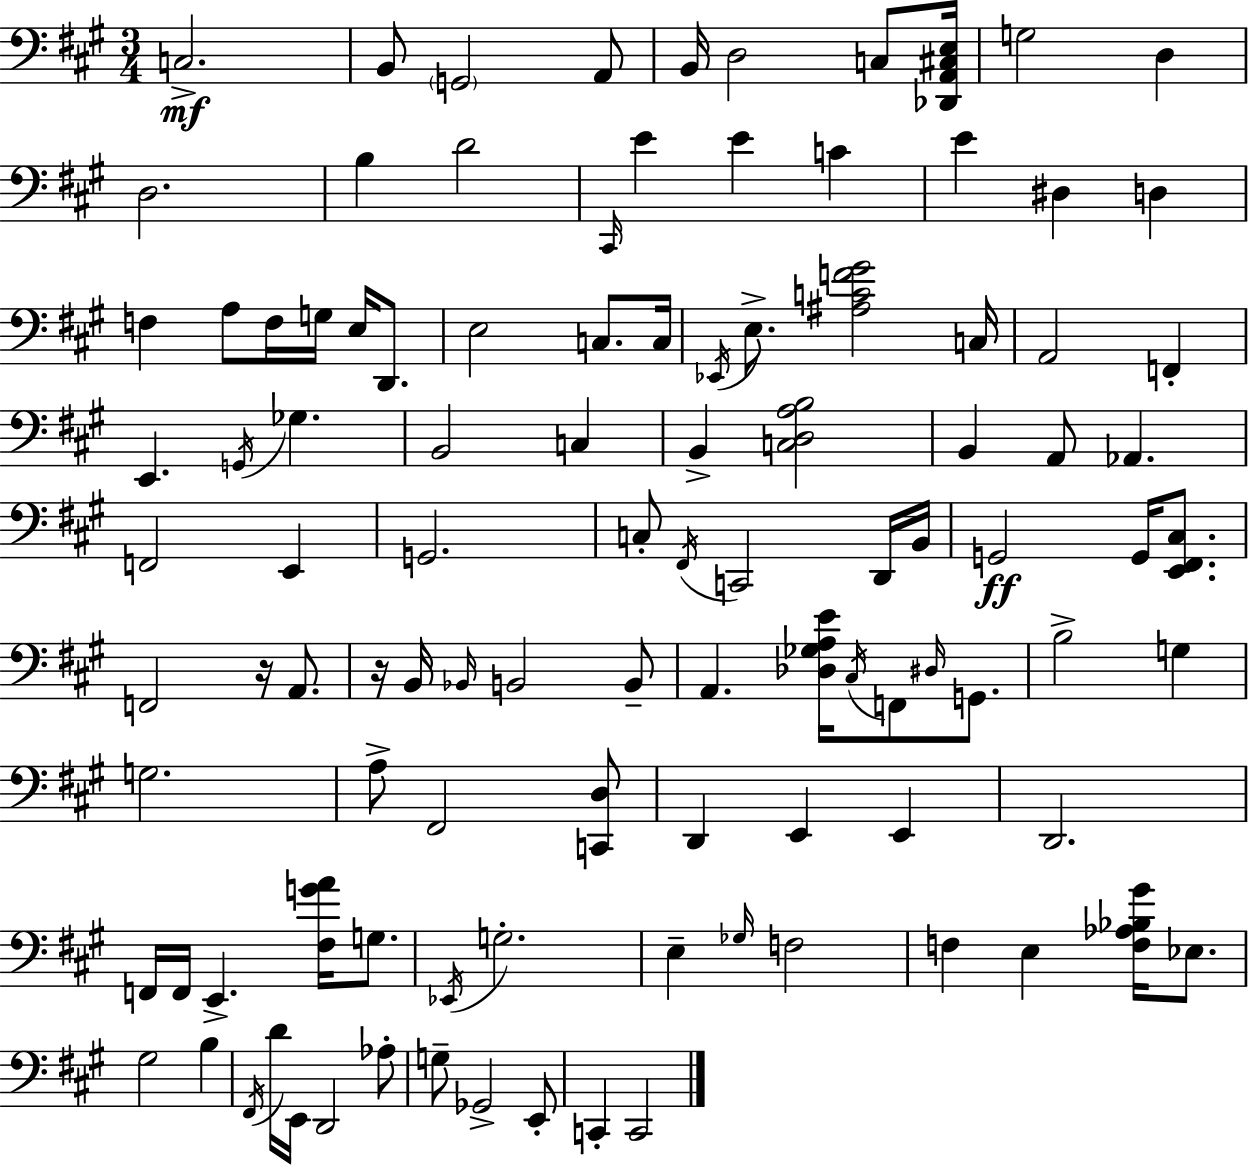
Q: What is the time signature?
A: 3/4